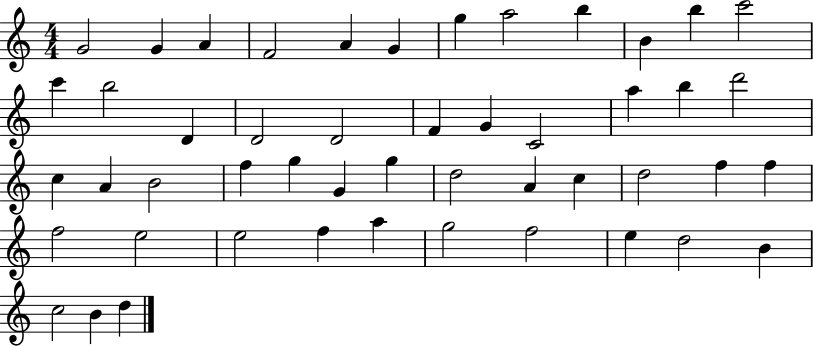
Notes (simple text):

G4/h G4/q A4/q F4/h A4/q G4/q G5/q A5/h B5/q B4/q B5/q C6/h C6/q B5/h D4/q D4/h D4/h F4/q G4/q C4/h A5/q B5/q D6/h C5/q A4/q B4/h F5/q G5/q G4/q G5/q D5/h A4/q C5/q D5/h F5/q F5/q F5/h E5/h E5/h F5/q A5/q G5/h F5/h E5/q D5/h B4/q C5/h B4/q D5/q